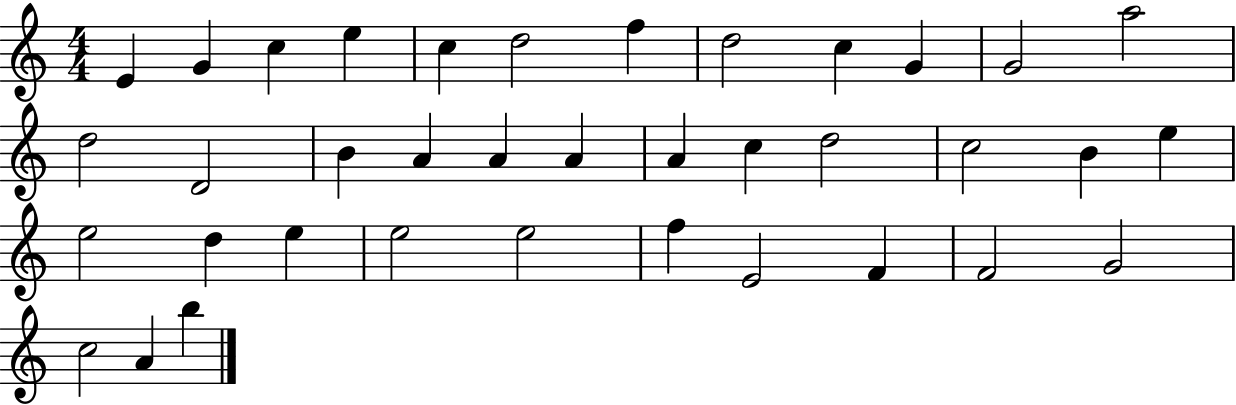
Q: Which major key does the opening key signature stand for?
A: C major